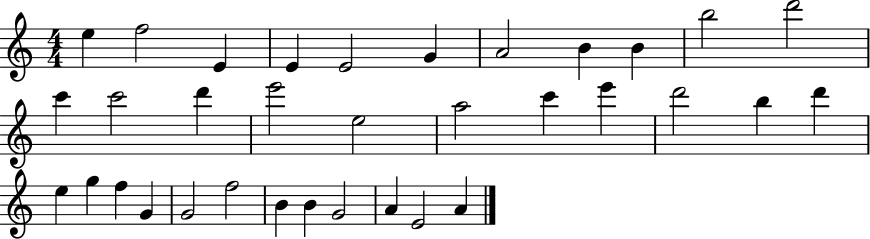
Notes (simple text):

E5/q F5/h E4/q E4/q E4/h G4/q A4/h B4/q B4/q B5/h D6/h C6/q C6/h D6/q E6/h E5/h A5/h C6/q E6/q D6/h B5/q D6/q E5/q G5/q F5/q G4/q G4/h F5/h B4/q B4/q G4/h A4/q E4/h A4/q